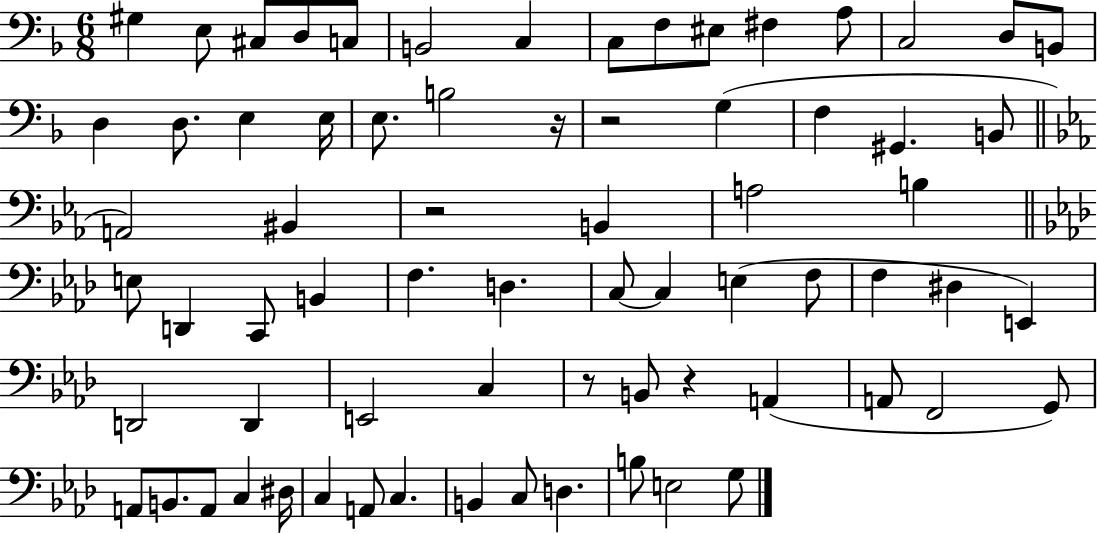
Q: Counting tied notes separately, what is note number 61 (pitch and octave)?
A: B2